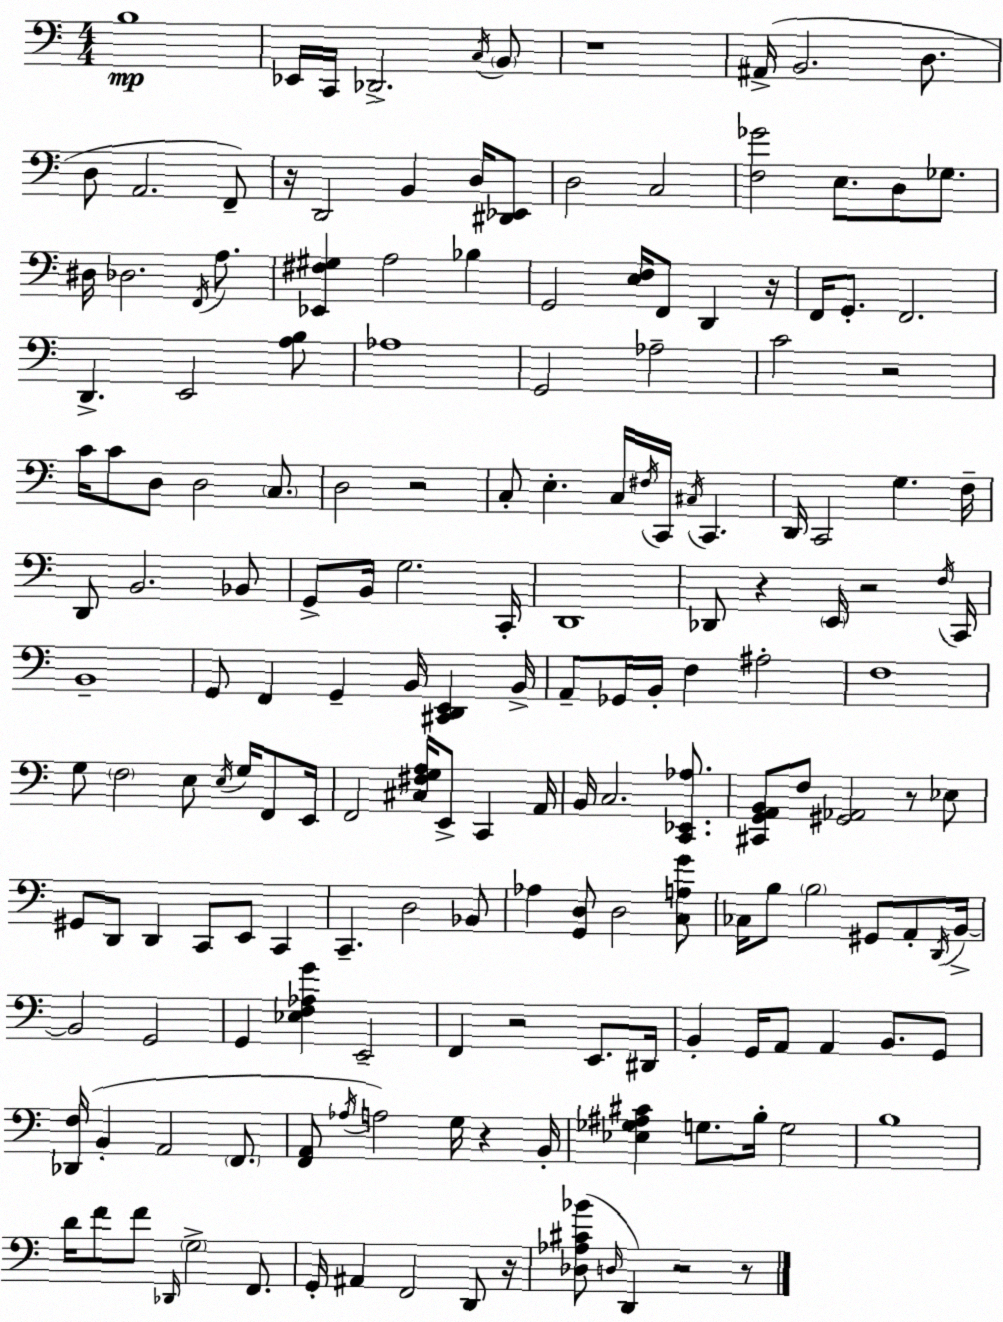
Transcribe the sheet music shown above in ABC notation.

X:1
T:
M:4/4
L:1/8
K:C clef=bass
!mp!B,8 | _E,,/2 C,,/2 !accent!_D,,6 {/C,/2} B,, | z8 | (!accent!^A,,/2 B,,6 D,3/2 |
D, A,,6 !tenuto!F,,) | z/2 D,,4 B,,2 D,/2 [^D,,_E,,] | D,4 C,4 | [F,_G]4 E,3/2 D, _G,3/2 |
^D,/2 _D,6 {/F,,/2} A,3/2 | [_E,,^F,^G,]2 A,4 _B,2 | G,,4 [E,F,]/2 F,, D,,2 z/2 | F,,/2 .G,,3/2 F,,6 |
!accent!D,,3 E,,4 [A,B,] | _A,8 | G,,4 !tenuto!_A,4 | C4 z4 |
C/2 C D, D,4 C,3/2 | D,4 z4 | .C, .E,3 C,/2 {/^F,/2} C,,/2 {/^C,/2} =C,,3 | D,,/2 C,,4 G,3 !tenuto!F,/2 |
D,, B,,6 _B,, | !accent!G,, B,,/2 G,6 .C,,/2 | D,,8 | _D,, z2 E,,/2 z4 {/F,/2} C,,/2 |
!tenuto!B,,8 | G,, F,,2 !tenuto!G,,2 B,,/2 [^C,,D,,E,,]2 !accent!B,,/2 | !tenuto!A,, _G,,/2 .B,,/2 F,2 .^A,4 | F,8 |
G, F,4 E, {/E,/2} G,/2 F,, E,,/2 | F,,4 [^C,^F,G,A,]/2 !accent!E,, =C,,2 A,,/2 | B,,/2 C,6 [C,,_E,,_A,]3/2 | [^C,,G,,A,,B,,] F, [^G,,_A,,]4 z _E, |
^G,, D,, D,,2 C,, E,, C,,2 | !tenuto!C,,3 D,4 _B,, | _A,2 [G,,D,] D,4 [C,=A,G] | _C,/2 B, B,4 ^G,, .A,, {/D,,/2} !accent!B,,/2- |
B,,4 G,,4 | G,,2 [_E,F,_A,G]2 !tenuto!=E,,4 | F,,2 z4 E,,3/2 ^D,,/2 | .B,,2 G,,/2 A,, A,,2 B,,3/2 G,, |
([_D,,F,]/2 .B,,2 A,,4 F,,3/2 | [F,,A,,] {/_A,/2} =A,4) G,/2 z2 .B,,/2 | [_E,_G,^A,^C]2 =G,3/2 .B,/2 =G,4 | B,8 |
D/2 F F {_D,,/2} !accent!G,4 F,,3/2 | .G,,/2 ^A,,2 F,,4 D,, z/2 | ([_D,_A,^C_B] {=D,/2} =D,,2) z4 z |]